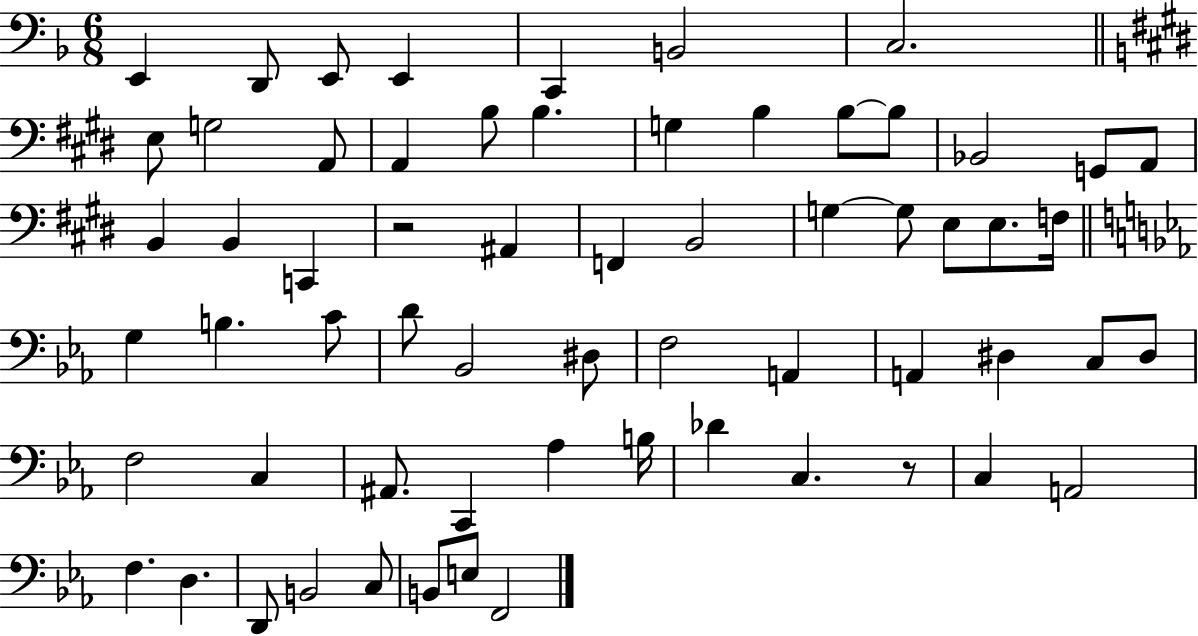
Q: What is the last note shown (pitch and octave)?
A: F2